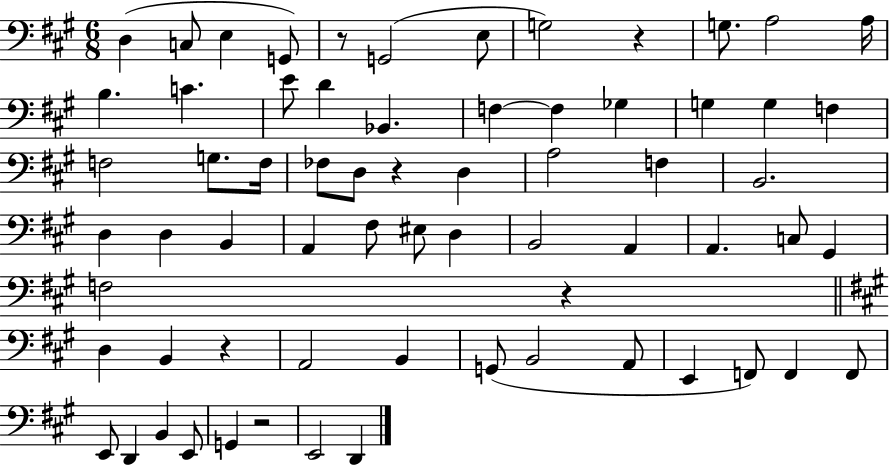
{
  \clef bass
  \numericTimeSignature
  \time 6/8
  \key a \major
  d4( c8 e4 g,8) | r8 g,2( e8 | g2) r4 | g8. a2 a16 | \break b4. c'4. | e'8 d'4 bes,4. | f4~ f4 ges4 | g4 g4 f4 | \break f2 g8. f16 | fes8 d8 r4 d4 | a2 f4 | b,2. | \break d4 d4 b,4 | a,4 fis8 eis8 d4 | b,2 a,4 | a,4. c8 gis,4 | \break f2 r4 | \bar "||" \break \key a \major d4 b,4 r4 | a,2 b,4 | g,8( b,2 a,8 | e,4 f,8) f,4 f,8 | \break e,8 d,4 b,4 e,8 | g,4 r2 | e,2 d,4 | \bar "|."
}